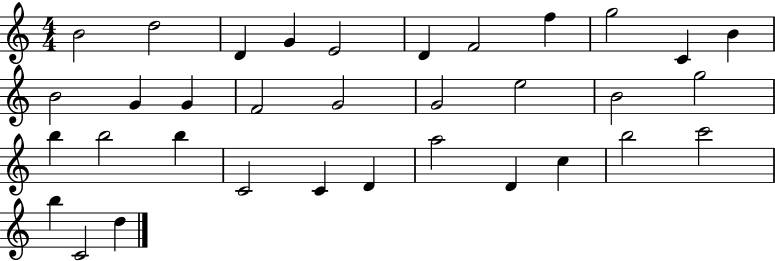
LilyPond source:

{
  \clef treble
  \numericTimeSignature
  \time 4/4
  \key c \major
  b'2 d''2 | d'4 g'4 e'2 | d'4 f'2 f''4 | g''2 c'4 b'4 | \break b'2 g'4 g'4 | f'2 g'2 | g'2 e''2 | b'2 g''2 | \break b''4 b''2 b''4 | c'2 c'4 d'4 | a''2 d'4 c''4 | b''2 c'''2 | \break b''4 c'2 d''4 | \bar "|."
}